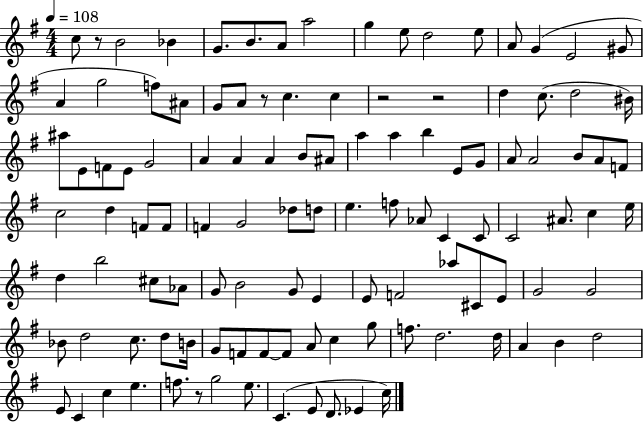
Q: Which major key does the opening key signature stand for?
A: G major